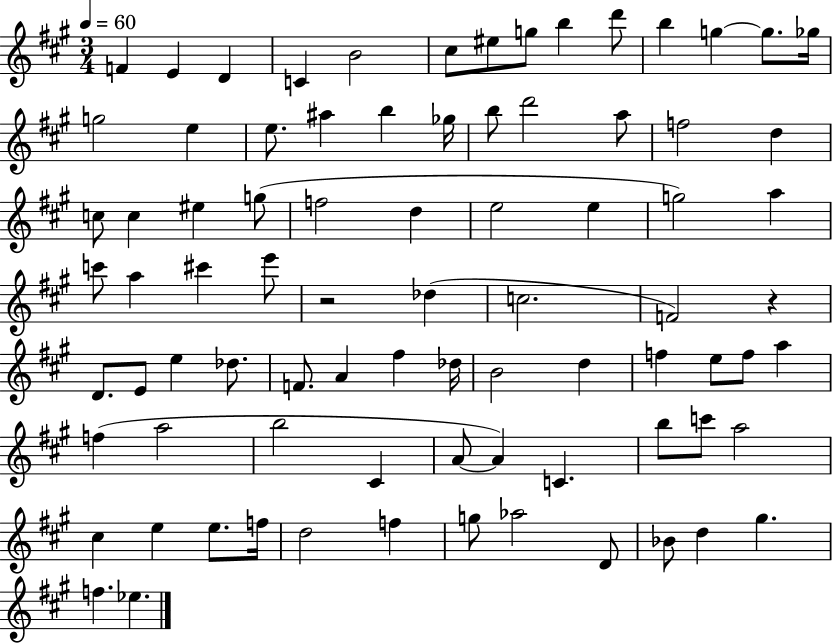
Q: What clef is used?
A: treble